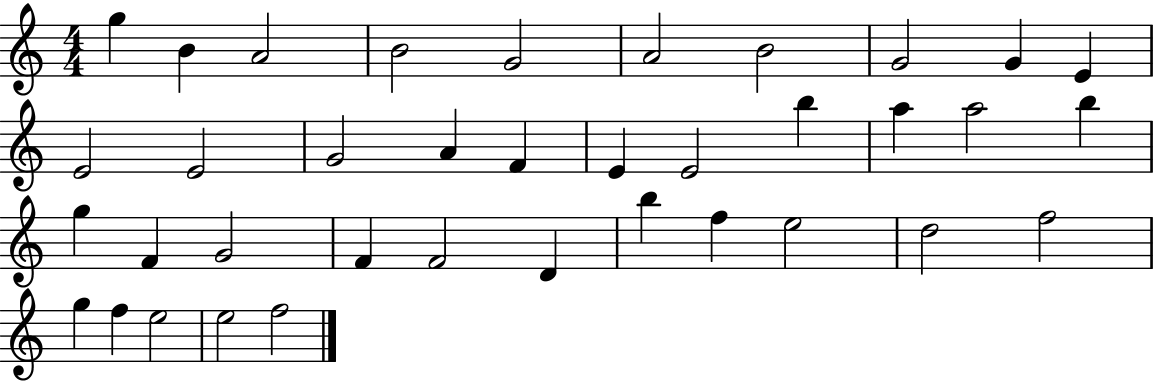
G5/q B4/q A4/h B4/h G4/h A4/h B4/h G4/h G4/q E4/q E4/h E4/h G4/h A4/q F4/q E4/q E4/h B5/q A5/q A5/h B5/q G5/q F4/q G4/h F4/q F4/h D4/q B5/q F5/q E5/h D5/h F5/h G5/q F5/q E5/h E5/h F5/h